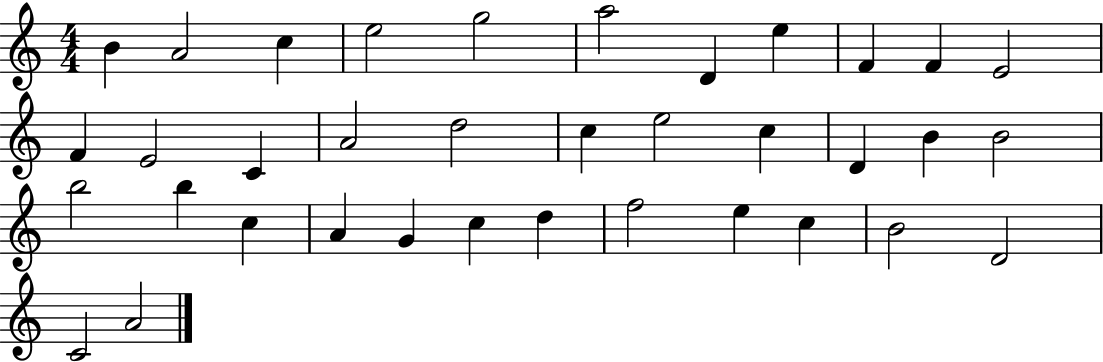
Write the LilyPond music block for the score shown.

{
  \clef treble
  \numericTimeSignature
  \time 4/4
  \key c \major
  b'4 a'2 c''4 | e''2 g''2 | a''2 d'4 e''4 | f'4 f'4 e'2 | \break f'4 e'2 c'4 | a'2 d''2 | c''4 e''2 c''4 | d'4 b'4 b'2 | \break b''2 b''4 c''4 | a'4 g'4 c''4 d''4 | f''2 e''4 c''4 | b'2 d'2 | \break c'2 a'2 | \bar "|."
}